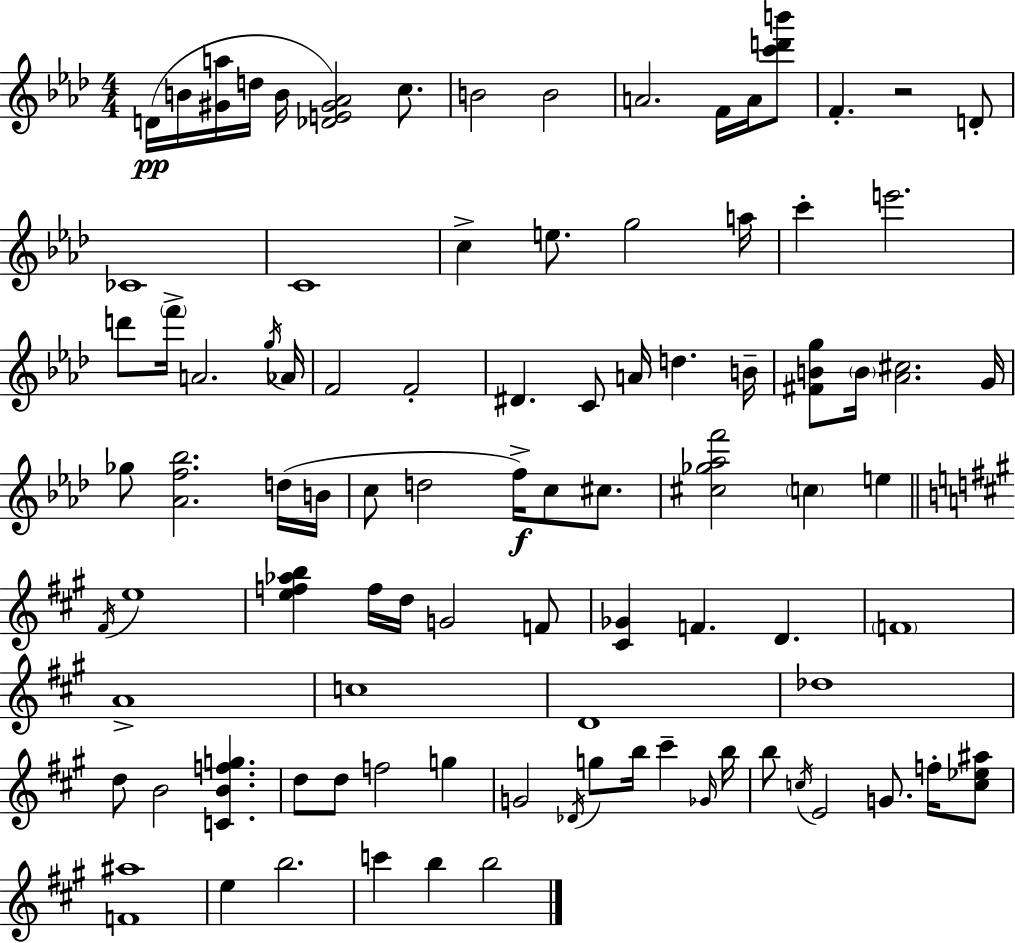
{
  \clef treble
  \numericTimeSignature
  \time 4/4
  \key f \minor
  d'16(\pp b'16 <gis' a''>16 d''16 b'16 <des' e' gis' aes'>2) c''8. | b'2 b'2 | a'2. f'16 a'16 <c''' d''' b'''>8 | f'4.-. r2 d'8-. | \break ces'1 | c'1 | c''4-> e''8. g''2 a''16 | c'''4-. e'''2. | \break d'''8 \parenthesize f'''16-> a'2. \acciaccatura { g''16 } aes'16 | f'2 f'2-. | dis'4. c'8 a'16 d''4. b'16-- | <fis' b' g''>8 \parenthesize b'16 <aes' cis''>2. g'16 | \break ges''8 <aes' f'' bes''>2. d''16( b'16 | c''8 d''2 f''16->\f) c''8 cis''8. | <cis'' ges'' aes'' f'''>2 \parenthesize c''4 e''4 | \bar "||" \break \key a \major \acciaccatura { fis'16 } e''1 | <e'' f'' aes'' b''>4 f''16 d''16 g'2 f'8 | <cis' ges'>4 f'4. d'4. | \parenthesize f'1 | \break a'1-> | c''1 | d'1 | des''1 | \break d''8 b'2 <c' b' f'' g''>4. | d''8 d''8 f''2 g''4 | g'2 \acciaccatura { des'16 } g''8 b''16 cis'''4-- \grace { ges'16 } b''16 | b''8 \acciaccatura { c''16 } e'2 g'8. f''16-. <c'' ees'' ais''>8 | \break <f' ais''>1 | e''4 b''2. | c'''4 b''4 b''2 | \bar "|."
}